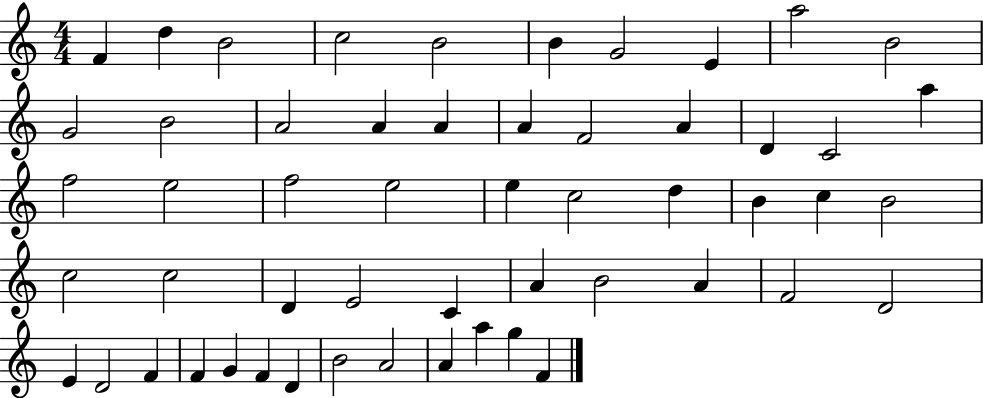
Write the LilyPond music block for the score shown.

{
  \clef treble
  \numericTimeSignature
  \time 4/4
  \key c \major
  f'4 d''4 b'2 | c''2 b'2 | b'4 g'2 e'4 | a''2 b'2 | \break g'2 b'2 | a'2 a'4 a'4 | a'4 f'2 a'4 | d'4 c'2 a''4 | \break f''2 e''2 | f''2 e''2 | e''4 c''2 d''4 | b'4 c''4 b'2 | \break c''2 c''2 | d'4 e'2 c'4 | a'4 b'2 a'4 | f'2 d'2 | \break e'4 d'2 f'4 | f'4 g'4 f'4 d'4 | b'2 a'2 | a'4 a''4 g''4 f'4 | \break \bar "|."
}